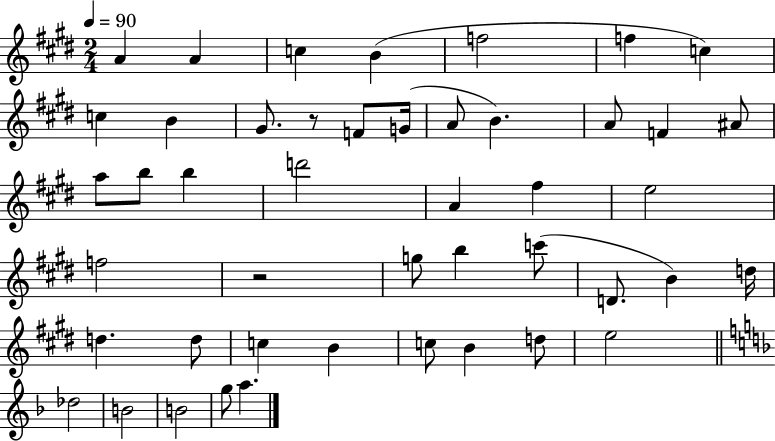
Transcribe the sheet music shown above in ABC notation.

X:1
T:
M:2/4
L:1/8
Q:1/4=90
K:E
A2 A2 | =c2 (B2 | =f4 | =f2 =c2) |
=c2 B2 | G3/2 z =F (=G/2 | A B3) | A =F2 ^A |
a b b2 | =d'4 | A2 f2 | e4 |
=f4 | z4 | =g b2 (=c' | =D3/2 B2) =d/2 |
=d3 =d | =c2 B2 | =c B2 =d | e4 ||
K:Dm
_d4 | =B4 | =B4 | g a3 |]